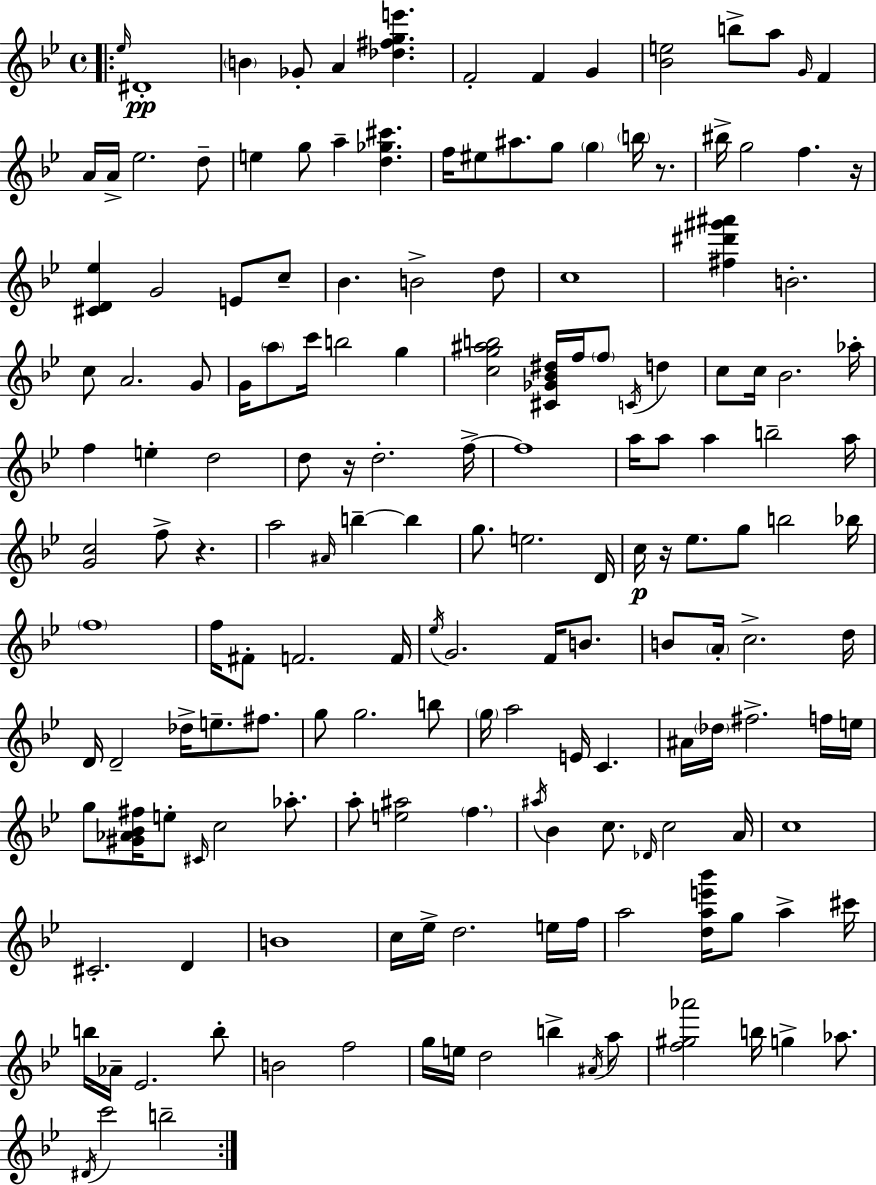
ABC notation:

X:1
T:
M:C
L:1/8
K:Gm
|: {e/2} !pp!.^D8 | =B2 ._G A2 [_d^f=g=e']3 | .F4 F2 G2 | [B=e]4 !accent!=b a {G/2} F2 |
A/2 !accent!A/2 e6 !tenuto!d | =e2 g !tenuto!a2 [d_g^c']3 | f/2 ^e ^a3/2 g g2 =b/2 z3/2 | !accent!^b/2 g4 f3 z/2 |
[^CDe]2 G4 =E !tenuto!=c | B3 !accent!=B4 d | c8 | [^f^d'^g'^a']2 .=B6 |
c A6 G | G/2 a c'/2 =b4 g2 | [cg^a=b]4 [^C_G_B^d]/2 f/2 f {/=C/2} =d2 | c c/2 B6 ._a/2 |
f2 .=e2 d4 | d z/2 .d6 !accent!f/2- | f8 | a/2 a a2 !tenuto!=b4 a/2 |
[Gc]4 !accent!f z3 | a4 {^A/2} !tenuto!=b2- =b2 | g3/2 =e6 D/2 | !p!c/2 z/2 e3/2 g =b4 _b/2 |
f8 | f/2 .^F =F6 =F/2 | {/e/2} G6 F/2 =B3/2 | =B .A/2 !accent!c6 d/2 |
D/2 !tenuto!D4 !accent!_d/2 !tenuto!=e3/2 ^f3/2 | g g6 =b | g/2 a4 =E/2 C3 | ^A/2 _d/2 !accent!^f6 =f/2 =e/2 |
g [^G_AB^f]/2 .=e {^C/2} =c4 ._a3/2 | .a [=e^a]4 f3 | {/^a/2} B2 c3/2 {_D/2} c4 =A/2 | c8 |
.^C6 D2 | =B8 | c/2 !accent!e/2 d6 =e/2 f/2 | a4 [da=e'b']/2 g !accent!a2 ^c'/2 |
=b/2 !tenuto!_A/2 E6 .=b | =B4 f4 | g/2 =e/2 d4 !accent!=b2 {/^A/2} =a | [f^g_a']4 =b/2 !accent!=g2 _a3/2 |
{/^D/2} c'4 !tenuto!=b4 :|